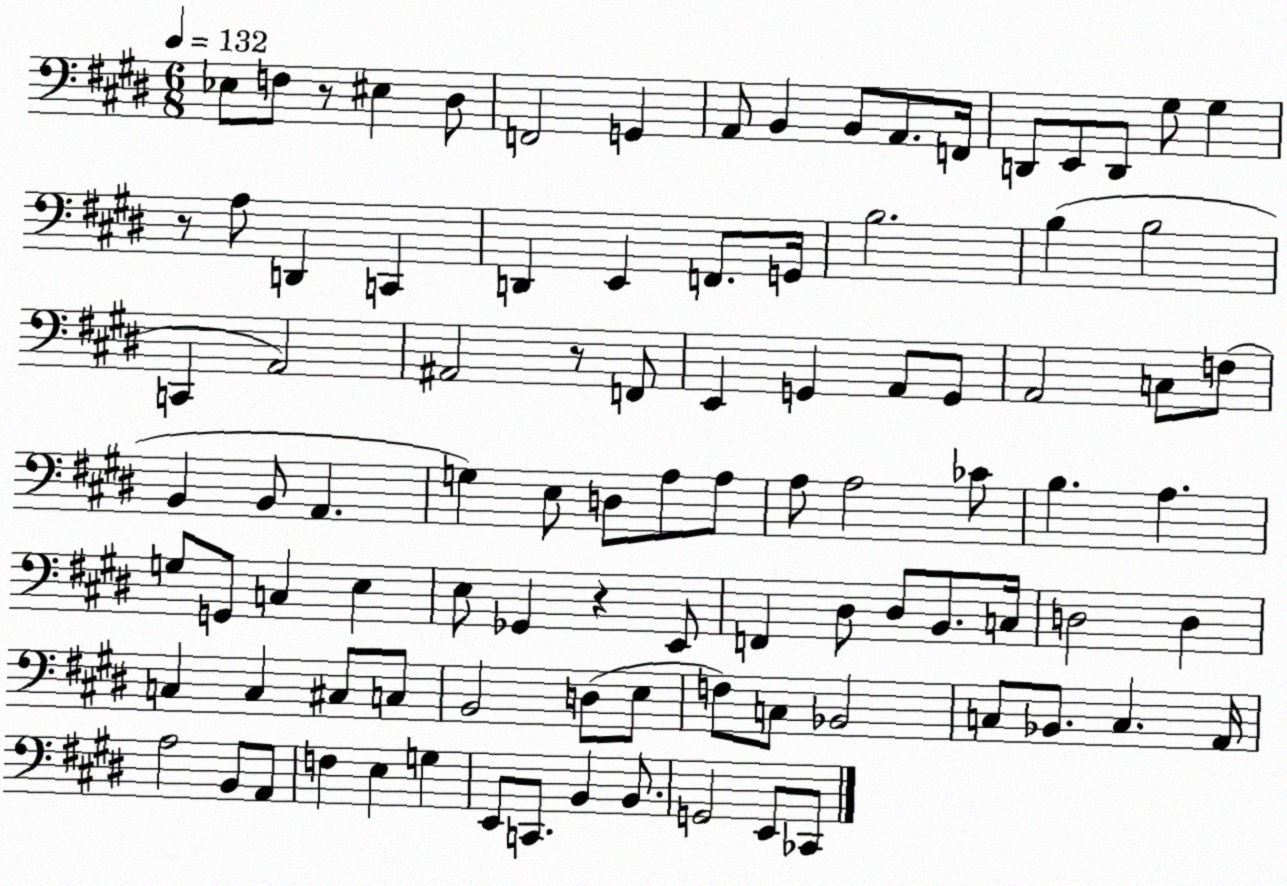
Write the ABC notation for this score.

X:1
T:
M:6/8
L:1/8
Q:1/4=132
K:E clef=bass
_E, =F, z ^E,2 D, | =F,,4 =G,,2 | A,, B,,2 B,, A,,3/2 =F,,/2 | =D,, E,, =D,, G, G,2 |
z A, =D,,2 =C,,2 | =D,,2 E,,2 =F,,3/2 =G,,/2 | B,6 | (B,2 B,4 |
=C,,2 A,,4) | ^A,,4 z =F,, | E,,2 =G,,2 A,, =G,, | A,,4 =C, (=F, |
B,,2 B,, A,,3 | =G,2) E, =D, A, A, | A, A,4 _C | B,3 A,3 |
=G, =G,, =C,2 E,2 | E, _G,,2 z2 E,, | =F,,2 D, D, B,,3/2 =C,/2 | =D,4 =D,2 |
=C,2 =C,2 ^C, =C, | B,,4 (=D, E, | =F,) =C, _B,,4 | =C, _B,,3/2 =C,3 A,,/2 |
A,4 B,, A,, | =F,2 E,2 =G,2 | E,, =C,,3/2 B,,2 B,,3/2 | =G,,4 E,, _C,, |]